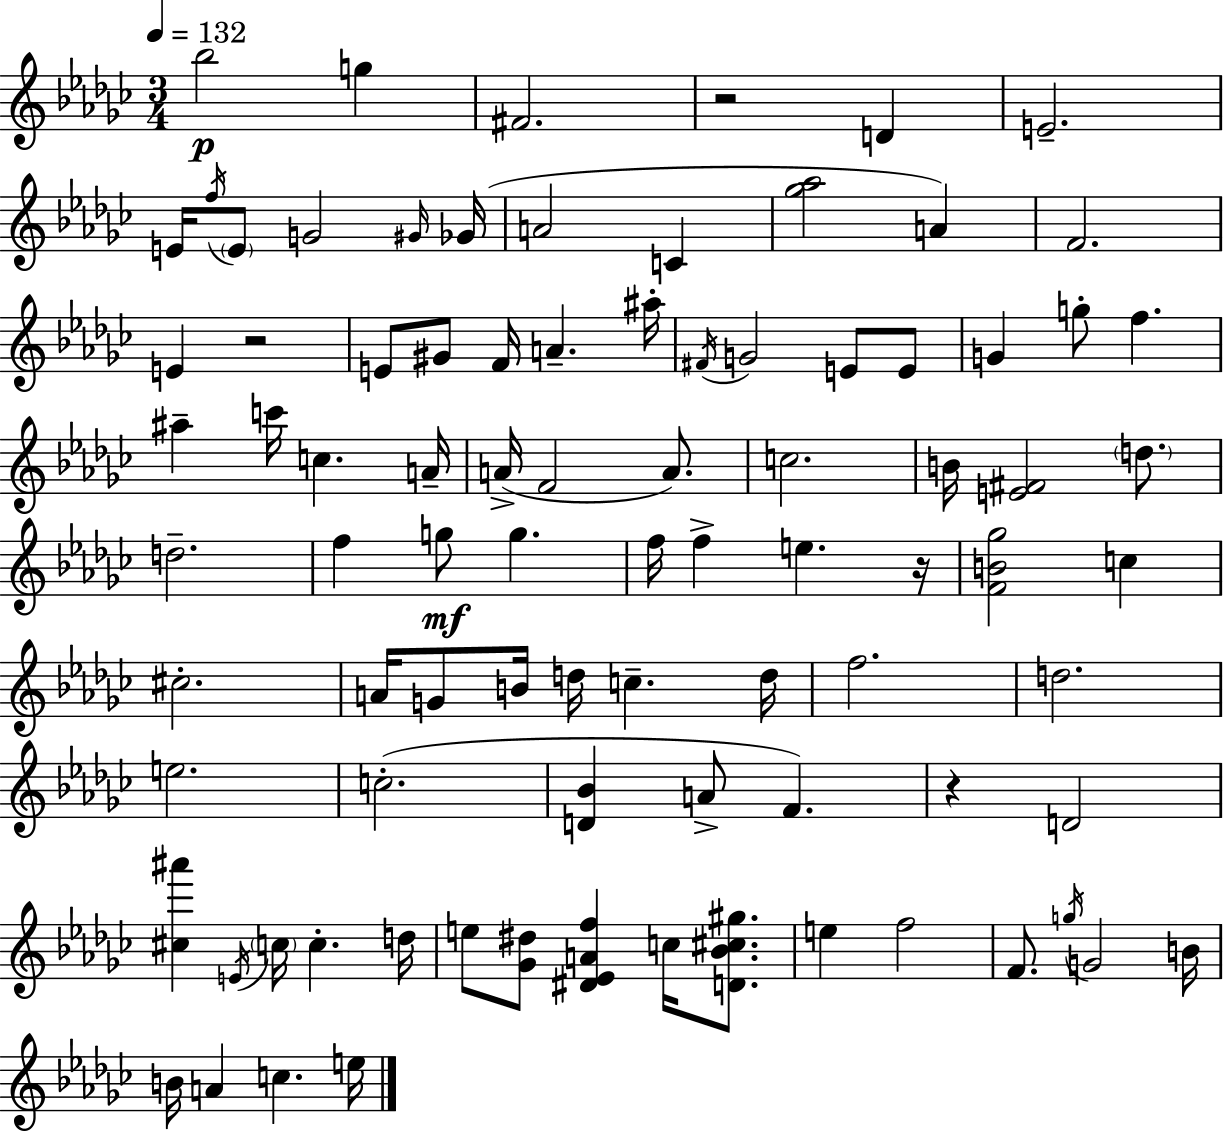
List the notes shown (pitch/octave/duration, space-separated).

Bb5/h G5/q F#4/h. R/h D4/q E4/h. E4/s {F5/s} E4/e G4/h {G#4/s} Gb4/s A4/h C4/q [Gb5,Ab5]/h A4/q F4/h. E4/q R/h E4/e G#4/e F4/s A4/q. A#5/s {F#4/s} G4/h E4/e E4/e G4/q G5/e F5/q. A#5/q C6/s C5/q. A4/s A4/s F4/h A4/e. C5/h. B4/s [E4,F#4]/h D5/e. D5/h. F5/q G5/e G5/q. F5/s F5/q E5/q. R/s [F4,B4,Gb5]/h C5/q C#5/h. A4/s G4/e B4/s D5/s C5/q. D5/s F5/h. D5/h. E5/h. C5/h. [D4,Bb4]/q A4/e F4/q. R/q D4/h [C#5,A#6]/q {E4/s} C5/s C5/q. D5/s E5/e [Gb4,D#5]/e [D#4,Eb4,A4,F5]/q C5/s [D4,Bb4,C#5,G#5]/e. E5/q F5/h F4/e. {G5/s} G4/h B4/s B4/s A4/q C5/q. E5/s